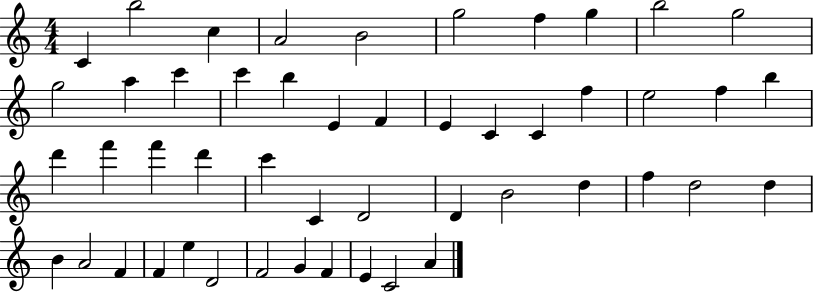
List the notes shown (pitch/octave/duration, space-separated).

C4/q B5/h C5/q A4/h B4/h G5/h F5/q G5/q B5/h G5/h G5/h A5/q C6/q C6/q B5/q E4/q F4/q E4/q C4/q C4/q F5/q E5/h F5/q B5/q D6/q F6/q F6/q D6/q C6/q C4/q D4/h D4/q B4/h D5/q F5/q D5/h D5/q B4/q A4/h F4/q F4/q E5/q D4/h F4/h G4/q F4/q E4/q C4/h A4/q